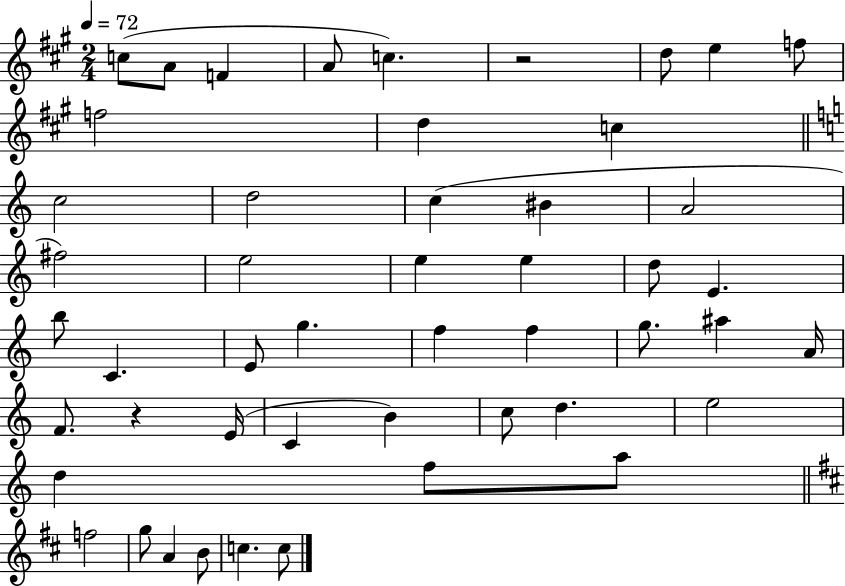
C5/e A4/e F4/q A4/e C5/q. R/h D5/e E5/q F5/e F5/h D5/q C5/q C5/h D5/h C5/q B#4/q A4/h F#5/h E5/h E5/q E5/q D5/e E4/q. B5/e C4/q. E4/e G5/q. F5/q F5/q G5/e. A#5/q A4/s F4/e. R/q E4/s C4/q B4/q C5/e D5/q. E5/h D5/q F5/e A5/e F5/h G5/e A4/q B4/e C5/q. C5/e